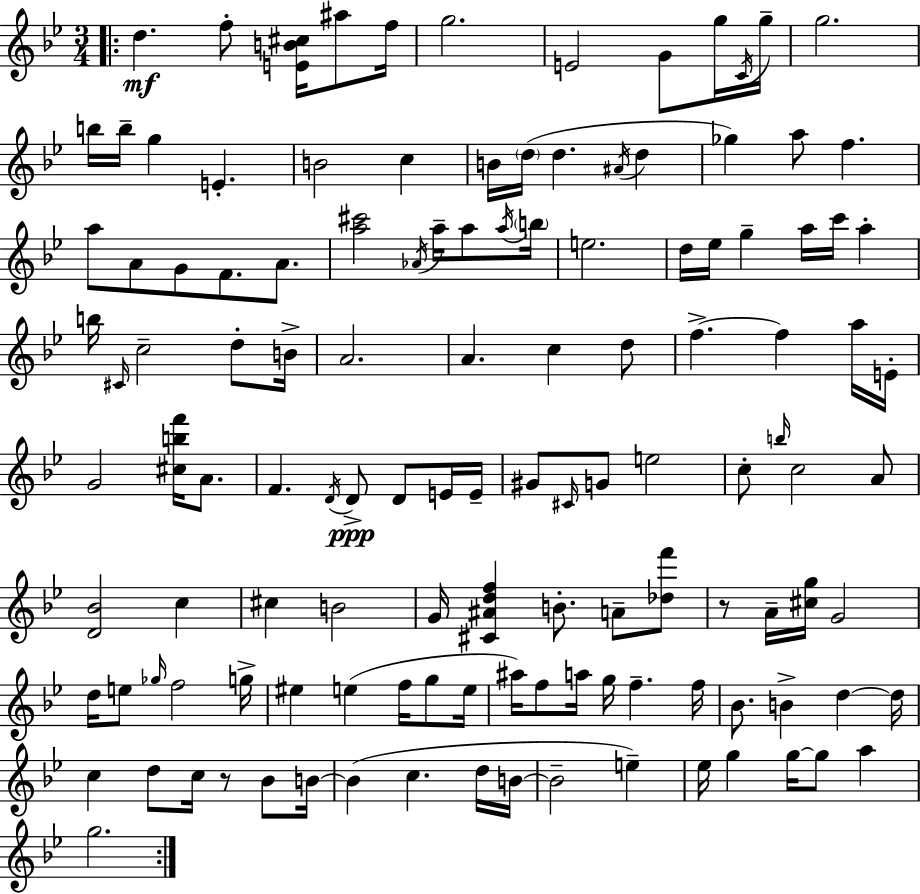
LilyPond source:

{
  \clef treble
  \numericTimeSignature
  \time 3/4
  \key g \minor
  \repeat volta 2 { \bar ".|:" d''4.\mf f''8-. <e' b' cis''>16 ais''8 f''16 | g''2. | e'2 g'8 g''16 \acciaccatura { c'16 } g''16-- | g''2. | \break b''16 b''16-- g''4 e'4.-. | b'2 c''4 | b'16 \parenthesize d''16( d''4. \acciaccatura { ais'16 } d''4 | ges''4) a''8 f''4. | \break a''8 a'8 g'8 f'8. a'8. | <a'' cis'''>2 \acciaccatura { aes'16 } a''16-- a''8 \acciaccatura { a''16 } \parenthesize b''16 | e''2. | d''16 ees''16 g''4-- a''16 c'''16 a''4-. | \break b''16 \grace { cis'16 } c''2-- d''8-. b'16-> | a'2. | a'4. c''4 d''8 | f''4.->~ f''4 a''16 e'16-. | \break g'2 <cis'' b'' f'''>16 a'8. | f'4. \acciaccatura { d'16 } d'8->\ppp d'8 e'16 e'16-- | gis'8 \grace { cis'16 } g'8 e''2 | c''8-. \grace { b''16 } c''2 a'8 | \break <d' bes'>2 c''4 | cis''4 b'2 | g'16 <cis' ais' d'' f''>4 b'8.-. a'8-- <des'' f'''>8 | r8 a'16-- <cis'' g''>16 g'2 | \break d''16 e''8 \grace { ges''16 } f''2 g''16-> | eis''4 e''4( f''16 g''8 e''16 | ais''16) f''8 a''16 g''16 f''4.-- f''16 | bes'8. b'4-> d''4~ d''16 | \break c''4 d''8 c''16 r8 bes'8 b'16~ | b'4( c''4. d''16 b'16~ | b'2-- e''4--) | ees''16 g''4 g''16~ g''8 a''4 | \break g''2. | }
}